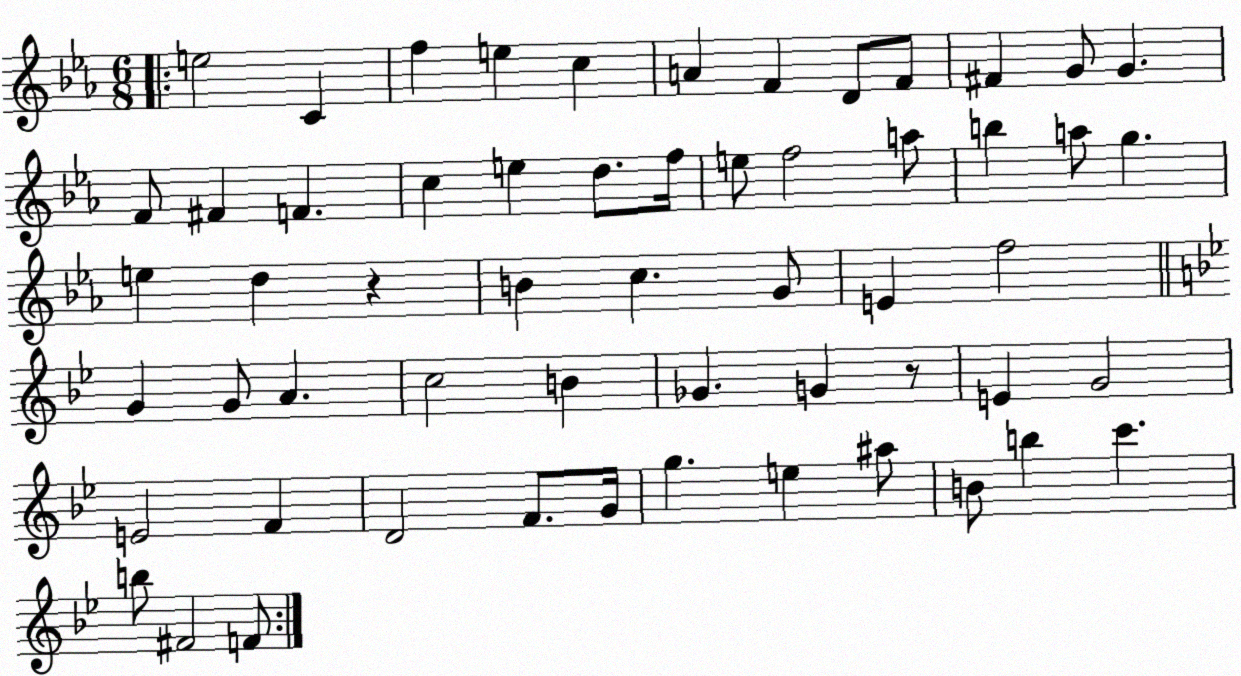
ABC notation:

X:1
T:
M:6/8
L:1/8
K:Eb
|: =e4 C2 | f2 =e2 c2 | =A2 F2 D F | ^F2 G G3 |
F ^F2 =F3 | c2 =e2 d3/2 f/2 | =e f4 =a | =b2 =a g3 |
=e2 d2 z2 | =B2 c3 G | =E2 f4 ||
K:Bb
G2 G A3 | c4 =B2 | _G3 =G2 z | =E2 G4 |
=E4 F2 | D4 F3/2 G/2 | g3 =e2 ^a | =B =b2 c'3 |
=b ^F4 =F :|